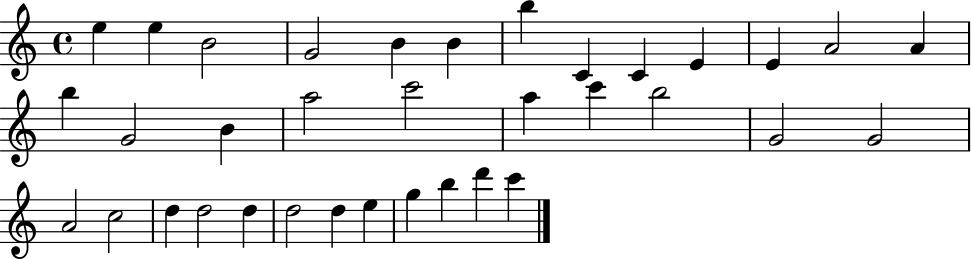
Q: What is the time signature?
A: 4/4